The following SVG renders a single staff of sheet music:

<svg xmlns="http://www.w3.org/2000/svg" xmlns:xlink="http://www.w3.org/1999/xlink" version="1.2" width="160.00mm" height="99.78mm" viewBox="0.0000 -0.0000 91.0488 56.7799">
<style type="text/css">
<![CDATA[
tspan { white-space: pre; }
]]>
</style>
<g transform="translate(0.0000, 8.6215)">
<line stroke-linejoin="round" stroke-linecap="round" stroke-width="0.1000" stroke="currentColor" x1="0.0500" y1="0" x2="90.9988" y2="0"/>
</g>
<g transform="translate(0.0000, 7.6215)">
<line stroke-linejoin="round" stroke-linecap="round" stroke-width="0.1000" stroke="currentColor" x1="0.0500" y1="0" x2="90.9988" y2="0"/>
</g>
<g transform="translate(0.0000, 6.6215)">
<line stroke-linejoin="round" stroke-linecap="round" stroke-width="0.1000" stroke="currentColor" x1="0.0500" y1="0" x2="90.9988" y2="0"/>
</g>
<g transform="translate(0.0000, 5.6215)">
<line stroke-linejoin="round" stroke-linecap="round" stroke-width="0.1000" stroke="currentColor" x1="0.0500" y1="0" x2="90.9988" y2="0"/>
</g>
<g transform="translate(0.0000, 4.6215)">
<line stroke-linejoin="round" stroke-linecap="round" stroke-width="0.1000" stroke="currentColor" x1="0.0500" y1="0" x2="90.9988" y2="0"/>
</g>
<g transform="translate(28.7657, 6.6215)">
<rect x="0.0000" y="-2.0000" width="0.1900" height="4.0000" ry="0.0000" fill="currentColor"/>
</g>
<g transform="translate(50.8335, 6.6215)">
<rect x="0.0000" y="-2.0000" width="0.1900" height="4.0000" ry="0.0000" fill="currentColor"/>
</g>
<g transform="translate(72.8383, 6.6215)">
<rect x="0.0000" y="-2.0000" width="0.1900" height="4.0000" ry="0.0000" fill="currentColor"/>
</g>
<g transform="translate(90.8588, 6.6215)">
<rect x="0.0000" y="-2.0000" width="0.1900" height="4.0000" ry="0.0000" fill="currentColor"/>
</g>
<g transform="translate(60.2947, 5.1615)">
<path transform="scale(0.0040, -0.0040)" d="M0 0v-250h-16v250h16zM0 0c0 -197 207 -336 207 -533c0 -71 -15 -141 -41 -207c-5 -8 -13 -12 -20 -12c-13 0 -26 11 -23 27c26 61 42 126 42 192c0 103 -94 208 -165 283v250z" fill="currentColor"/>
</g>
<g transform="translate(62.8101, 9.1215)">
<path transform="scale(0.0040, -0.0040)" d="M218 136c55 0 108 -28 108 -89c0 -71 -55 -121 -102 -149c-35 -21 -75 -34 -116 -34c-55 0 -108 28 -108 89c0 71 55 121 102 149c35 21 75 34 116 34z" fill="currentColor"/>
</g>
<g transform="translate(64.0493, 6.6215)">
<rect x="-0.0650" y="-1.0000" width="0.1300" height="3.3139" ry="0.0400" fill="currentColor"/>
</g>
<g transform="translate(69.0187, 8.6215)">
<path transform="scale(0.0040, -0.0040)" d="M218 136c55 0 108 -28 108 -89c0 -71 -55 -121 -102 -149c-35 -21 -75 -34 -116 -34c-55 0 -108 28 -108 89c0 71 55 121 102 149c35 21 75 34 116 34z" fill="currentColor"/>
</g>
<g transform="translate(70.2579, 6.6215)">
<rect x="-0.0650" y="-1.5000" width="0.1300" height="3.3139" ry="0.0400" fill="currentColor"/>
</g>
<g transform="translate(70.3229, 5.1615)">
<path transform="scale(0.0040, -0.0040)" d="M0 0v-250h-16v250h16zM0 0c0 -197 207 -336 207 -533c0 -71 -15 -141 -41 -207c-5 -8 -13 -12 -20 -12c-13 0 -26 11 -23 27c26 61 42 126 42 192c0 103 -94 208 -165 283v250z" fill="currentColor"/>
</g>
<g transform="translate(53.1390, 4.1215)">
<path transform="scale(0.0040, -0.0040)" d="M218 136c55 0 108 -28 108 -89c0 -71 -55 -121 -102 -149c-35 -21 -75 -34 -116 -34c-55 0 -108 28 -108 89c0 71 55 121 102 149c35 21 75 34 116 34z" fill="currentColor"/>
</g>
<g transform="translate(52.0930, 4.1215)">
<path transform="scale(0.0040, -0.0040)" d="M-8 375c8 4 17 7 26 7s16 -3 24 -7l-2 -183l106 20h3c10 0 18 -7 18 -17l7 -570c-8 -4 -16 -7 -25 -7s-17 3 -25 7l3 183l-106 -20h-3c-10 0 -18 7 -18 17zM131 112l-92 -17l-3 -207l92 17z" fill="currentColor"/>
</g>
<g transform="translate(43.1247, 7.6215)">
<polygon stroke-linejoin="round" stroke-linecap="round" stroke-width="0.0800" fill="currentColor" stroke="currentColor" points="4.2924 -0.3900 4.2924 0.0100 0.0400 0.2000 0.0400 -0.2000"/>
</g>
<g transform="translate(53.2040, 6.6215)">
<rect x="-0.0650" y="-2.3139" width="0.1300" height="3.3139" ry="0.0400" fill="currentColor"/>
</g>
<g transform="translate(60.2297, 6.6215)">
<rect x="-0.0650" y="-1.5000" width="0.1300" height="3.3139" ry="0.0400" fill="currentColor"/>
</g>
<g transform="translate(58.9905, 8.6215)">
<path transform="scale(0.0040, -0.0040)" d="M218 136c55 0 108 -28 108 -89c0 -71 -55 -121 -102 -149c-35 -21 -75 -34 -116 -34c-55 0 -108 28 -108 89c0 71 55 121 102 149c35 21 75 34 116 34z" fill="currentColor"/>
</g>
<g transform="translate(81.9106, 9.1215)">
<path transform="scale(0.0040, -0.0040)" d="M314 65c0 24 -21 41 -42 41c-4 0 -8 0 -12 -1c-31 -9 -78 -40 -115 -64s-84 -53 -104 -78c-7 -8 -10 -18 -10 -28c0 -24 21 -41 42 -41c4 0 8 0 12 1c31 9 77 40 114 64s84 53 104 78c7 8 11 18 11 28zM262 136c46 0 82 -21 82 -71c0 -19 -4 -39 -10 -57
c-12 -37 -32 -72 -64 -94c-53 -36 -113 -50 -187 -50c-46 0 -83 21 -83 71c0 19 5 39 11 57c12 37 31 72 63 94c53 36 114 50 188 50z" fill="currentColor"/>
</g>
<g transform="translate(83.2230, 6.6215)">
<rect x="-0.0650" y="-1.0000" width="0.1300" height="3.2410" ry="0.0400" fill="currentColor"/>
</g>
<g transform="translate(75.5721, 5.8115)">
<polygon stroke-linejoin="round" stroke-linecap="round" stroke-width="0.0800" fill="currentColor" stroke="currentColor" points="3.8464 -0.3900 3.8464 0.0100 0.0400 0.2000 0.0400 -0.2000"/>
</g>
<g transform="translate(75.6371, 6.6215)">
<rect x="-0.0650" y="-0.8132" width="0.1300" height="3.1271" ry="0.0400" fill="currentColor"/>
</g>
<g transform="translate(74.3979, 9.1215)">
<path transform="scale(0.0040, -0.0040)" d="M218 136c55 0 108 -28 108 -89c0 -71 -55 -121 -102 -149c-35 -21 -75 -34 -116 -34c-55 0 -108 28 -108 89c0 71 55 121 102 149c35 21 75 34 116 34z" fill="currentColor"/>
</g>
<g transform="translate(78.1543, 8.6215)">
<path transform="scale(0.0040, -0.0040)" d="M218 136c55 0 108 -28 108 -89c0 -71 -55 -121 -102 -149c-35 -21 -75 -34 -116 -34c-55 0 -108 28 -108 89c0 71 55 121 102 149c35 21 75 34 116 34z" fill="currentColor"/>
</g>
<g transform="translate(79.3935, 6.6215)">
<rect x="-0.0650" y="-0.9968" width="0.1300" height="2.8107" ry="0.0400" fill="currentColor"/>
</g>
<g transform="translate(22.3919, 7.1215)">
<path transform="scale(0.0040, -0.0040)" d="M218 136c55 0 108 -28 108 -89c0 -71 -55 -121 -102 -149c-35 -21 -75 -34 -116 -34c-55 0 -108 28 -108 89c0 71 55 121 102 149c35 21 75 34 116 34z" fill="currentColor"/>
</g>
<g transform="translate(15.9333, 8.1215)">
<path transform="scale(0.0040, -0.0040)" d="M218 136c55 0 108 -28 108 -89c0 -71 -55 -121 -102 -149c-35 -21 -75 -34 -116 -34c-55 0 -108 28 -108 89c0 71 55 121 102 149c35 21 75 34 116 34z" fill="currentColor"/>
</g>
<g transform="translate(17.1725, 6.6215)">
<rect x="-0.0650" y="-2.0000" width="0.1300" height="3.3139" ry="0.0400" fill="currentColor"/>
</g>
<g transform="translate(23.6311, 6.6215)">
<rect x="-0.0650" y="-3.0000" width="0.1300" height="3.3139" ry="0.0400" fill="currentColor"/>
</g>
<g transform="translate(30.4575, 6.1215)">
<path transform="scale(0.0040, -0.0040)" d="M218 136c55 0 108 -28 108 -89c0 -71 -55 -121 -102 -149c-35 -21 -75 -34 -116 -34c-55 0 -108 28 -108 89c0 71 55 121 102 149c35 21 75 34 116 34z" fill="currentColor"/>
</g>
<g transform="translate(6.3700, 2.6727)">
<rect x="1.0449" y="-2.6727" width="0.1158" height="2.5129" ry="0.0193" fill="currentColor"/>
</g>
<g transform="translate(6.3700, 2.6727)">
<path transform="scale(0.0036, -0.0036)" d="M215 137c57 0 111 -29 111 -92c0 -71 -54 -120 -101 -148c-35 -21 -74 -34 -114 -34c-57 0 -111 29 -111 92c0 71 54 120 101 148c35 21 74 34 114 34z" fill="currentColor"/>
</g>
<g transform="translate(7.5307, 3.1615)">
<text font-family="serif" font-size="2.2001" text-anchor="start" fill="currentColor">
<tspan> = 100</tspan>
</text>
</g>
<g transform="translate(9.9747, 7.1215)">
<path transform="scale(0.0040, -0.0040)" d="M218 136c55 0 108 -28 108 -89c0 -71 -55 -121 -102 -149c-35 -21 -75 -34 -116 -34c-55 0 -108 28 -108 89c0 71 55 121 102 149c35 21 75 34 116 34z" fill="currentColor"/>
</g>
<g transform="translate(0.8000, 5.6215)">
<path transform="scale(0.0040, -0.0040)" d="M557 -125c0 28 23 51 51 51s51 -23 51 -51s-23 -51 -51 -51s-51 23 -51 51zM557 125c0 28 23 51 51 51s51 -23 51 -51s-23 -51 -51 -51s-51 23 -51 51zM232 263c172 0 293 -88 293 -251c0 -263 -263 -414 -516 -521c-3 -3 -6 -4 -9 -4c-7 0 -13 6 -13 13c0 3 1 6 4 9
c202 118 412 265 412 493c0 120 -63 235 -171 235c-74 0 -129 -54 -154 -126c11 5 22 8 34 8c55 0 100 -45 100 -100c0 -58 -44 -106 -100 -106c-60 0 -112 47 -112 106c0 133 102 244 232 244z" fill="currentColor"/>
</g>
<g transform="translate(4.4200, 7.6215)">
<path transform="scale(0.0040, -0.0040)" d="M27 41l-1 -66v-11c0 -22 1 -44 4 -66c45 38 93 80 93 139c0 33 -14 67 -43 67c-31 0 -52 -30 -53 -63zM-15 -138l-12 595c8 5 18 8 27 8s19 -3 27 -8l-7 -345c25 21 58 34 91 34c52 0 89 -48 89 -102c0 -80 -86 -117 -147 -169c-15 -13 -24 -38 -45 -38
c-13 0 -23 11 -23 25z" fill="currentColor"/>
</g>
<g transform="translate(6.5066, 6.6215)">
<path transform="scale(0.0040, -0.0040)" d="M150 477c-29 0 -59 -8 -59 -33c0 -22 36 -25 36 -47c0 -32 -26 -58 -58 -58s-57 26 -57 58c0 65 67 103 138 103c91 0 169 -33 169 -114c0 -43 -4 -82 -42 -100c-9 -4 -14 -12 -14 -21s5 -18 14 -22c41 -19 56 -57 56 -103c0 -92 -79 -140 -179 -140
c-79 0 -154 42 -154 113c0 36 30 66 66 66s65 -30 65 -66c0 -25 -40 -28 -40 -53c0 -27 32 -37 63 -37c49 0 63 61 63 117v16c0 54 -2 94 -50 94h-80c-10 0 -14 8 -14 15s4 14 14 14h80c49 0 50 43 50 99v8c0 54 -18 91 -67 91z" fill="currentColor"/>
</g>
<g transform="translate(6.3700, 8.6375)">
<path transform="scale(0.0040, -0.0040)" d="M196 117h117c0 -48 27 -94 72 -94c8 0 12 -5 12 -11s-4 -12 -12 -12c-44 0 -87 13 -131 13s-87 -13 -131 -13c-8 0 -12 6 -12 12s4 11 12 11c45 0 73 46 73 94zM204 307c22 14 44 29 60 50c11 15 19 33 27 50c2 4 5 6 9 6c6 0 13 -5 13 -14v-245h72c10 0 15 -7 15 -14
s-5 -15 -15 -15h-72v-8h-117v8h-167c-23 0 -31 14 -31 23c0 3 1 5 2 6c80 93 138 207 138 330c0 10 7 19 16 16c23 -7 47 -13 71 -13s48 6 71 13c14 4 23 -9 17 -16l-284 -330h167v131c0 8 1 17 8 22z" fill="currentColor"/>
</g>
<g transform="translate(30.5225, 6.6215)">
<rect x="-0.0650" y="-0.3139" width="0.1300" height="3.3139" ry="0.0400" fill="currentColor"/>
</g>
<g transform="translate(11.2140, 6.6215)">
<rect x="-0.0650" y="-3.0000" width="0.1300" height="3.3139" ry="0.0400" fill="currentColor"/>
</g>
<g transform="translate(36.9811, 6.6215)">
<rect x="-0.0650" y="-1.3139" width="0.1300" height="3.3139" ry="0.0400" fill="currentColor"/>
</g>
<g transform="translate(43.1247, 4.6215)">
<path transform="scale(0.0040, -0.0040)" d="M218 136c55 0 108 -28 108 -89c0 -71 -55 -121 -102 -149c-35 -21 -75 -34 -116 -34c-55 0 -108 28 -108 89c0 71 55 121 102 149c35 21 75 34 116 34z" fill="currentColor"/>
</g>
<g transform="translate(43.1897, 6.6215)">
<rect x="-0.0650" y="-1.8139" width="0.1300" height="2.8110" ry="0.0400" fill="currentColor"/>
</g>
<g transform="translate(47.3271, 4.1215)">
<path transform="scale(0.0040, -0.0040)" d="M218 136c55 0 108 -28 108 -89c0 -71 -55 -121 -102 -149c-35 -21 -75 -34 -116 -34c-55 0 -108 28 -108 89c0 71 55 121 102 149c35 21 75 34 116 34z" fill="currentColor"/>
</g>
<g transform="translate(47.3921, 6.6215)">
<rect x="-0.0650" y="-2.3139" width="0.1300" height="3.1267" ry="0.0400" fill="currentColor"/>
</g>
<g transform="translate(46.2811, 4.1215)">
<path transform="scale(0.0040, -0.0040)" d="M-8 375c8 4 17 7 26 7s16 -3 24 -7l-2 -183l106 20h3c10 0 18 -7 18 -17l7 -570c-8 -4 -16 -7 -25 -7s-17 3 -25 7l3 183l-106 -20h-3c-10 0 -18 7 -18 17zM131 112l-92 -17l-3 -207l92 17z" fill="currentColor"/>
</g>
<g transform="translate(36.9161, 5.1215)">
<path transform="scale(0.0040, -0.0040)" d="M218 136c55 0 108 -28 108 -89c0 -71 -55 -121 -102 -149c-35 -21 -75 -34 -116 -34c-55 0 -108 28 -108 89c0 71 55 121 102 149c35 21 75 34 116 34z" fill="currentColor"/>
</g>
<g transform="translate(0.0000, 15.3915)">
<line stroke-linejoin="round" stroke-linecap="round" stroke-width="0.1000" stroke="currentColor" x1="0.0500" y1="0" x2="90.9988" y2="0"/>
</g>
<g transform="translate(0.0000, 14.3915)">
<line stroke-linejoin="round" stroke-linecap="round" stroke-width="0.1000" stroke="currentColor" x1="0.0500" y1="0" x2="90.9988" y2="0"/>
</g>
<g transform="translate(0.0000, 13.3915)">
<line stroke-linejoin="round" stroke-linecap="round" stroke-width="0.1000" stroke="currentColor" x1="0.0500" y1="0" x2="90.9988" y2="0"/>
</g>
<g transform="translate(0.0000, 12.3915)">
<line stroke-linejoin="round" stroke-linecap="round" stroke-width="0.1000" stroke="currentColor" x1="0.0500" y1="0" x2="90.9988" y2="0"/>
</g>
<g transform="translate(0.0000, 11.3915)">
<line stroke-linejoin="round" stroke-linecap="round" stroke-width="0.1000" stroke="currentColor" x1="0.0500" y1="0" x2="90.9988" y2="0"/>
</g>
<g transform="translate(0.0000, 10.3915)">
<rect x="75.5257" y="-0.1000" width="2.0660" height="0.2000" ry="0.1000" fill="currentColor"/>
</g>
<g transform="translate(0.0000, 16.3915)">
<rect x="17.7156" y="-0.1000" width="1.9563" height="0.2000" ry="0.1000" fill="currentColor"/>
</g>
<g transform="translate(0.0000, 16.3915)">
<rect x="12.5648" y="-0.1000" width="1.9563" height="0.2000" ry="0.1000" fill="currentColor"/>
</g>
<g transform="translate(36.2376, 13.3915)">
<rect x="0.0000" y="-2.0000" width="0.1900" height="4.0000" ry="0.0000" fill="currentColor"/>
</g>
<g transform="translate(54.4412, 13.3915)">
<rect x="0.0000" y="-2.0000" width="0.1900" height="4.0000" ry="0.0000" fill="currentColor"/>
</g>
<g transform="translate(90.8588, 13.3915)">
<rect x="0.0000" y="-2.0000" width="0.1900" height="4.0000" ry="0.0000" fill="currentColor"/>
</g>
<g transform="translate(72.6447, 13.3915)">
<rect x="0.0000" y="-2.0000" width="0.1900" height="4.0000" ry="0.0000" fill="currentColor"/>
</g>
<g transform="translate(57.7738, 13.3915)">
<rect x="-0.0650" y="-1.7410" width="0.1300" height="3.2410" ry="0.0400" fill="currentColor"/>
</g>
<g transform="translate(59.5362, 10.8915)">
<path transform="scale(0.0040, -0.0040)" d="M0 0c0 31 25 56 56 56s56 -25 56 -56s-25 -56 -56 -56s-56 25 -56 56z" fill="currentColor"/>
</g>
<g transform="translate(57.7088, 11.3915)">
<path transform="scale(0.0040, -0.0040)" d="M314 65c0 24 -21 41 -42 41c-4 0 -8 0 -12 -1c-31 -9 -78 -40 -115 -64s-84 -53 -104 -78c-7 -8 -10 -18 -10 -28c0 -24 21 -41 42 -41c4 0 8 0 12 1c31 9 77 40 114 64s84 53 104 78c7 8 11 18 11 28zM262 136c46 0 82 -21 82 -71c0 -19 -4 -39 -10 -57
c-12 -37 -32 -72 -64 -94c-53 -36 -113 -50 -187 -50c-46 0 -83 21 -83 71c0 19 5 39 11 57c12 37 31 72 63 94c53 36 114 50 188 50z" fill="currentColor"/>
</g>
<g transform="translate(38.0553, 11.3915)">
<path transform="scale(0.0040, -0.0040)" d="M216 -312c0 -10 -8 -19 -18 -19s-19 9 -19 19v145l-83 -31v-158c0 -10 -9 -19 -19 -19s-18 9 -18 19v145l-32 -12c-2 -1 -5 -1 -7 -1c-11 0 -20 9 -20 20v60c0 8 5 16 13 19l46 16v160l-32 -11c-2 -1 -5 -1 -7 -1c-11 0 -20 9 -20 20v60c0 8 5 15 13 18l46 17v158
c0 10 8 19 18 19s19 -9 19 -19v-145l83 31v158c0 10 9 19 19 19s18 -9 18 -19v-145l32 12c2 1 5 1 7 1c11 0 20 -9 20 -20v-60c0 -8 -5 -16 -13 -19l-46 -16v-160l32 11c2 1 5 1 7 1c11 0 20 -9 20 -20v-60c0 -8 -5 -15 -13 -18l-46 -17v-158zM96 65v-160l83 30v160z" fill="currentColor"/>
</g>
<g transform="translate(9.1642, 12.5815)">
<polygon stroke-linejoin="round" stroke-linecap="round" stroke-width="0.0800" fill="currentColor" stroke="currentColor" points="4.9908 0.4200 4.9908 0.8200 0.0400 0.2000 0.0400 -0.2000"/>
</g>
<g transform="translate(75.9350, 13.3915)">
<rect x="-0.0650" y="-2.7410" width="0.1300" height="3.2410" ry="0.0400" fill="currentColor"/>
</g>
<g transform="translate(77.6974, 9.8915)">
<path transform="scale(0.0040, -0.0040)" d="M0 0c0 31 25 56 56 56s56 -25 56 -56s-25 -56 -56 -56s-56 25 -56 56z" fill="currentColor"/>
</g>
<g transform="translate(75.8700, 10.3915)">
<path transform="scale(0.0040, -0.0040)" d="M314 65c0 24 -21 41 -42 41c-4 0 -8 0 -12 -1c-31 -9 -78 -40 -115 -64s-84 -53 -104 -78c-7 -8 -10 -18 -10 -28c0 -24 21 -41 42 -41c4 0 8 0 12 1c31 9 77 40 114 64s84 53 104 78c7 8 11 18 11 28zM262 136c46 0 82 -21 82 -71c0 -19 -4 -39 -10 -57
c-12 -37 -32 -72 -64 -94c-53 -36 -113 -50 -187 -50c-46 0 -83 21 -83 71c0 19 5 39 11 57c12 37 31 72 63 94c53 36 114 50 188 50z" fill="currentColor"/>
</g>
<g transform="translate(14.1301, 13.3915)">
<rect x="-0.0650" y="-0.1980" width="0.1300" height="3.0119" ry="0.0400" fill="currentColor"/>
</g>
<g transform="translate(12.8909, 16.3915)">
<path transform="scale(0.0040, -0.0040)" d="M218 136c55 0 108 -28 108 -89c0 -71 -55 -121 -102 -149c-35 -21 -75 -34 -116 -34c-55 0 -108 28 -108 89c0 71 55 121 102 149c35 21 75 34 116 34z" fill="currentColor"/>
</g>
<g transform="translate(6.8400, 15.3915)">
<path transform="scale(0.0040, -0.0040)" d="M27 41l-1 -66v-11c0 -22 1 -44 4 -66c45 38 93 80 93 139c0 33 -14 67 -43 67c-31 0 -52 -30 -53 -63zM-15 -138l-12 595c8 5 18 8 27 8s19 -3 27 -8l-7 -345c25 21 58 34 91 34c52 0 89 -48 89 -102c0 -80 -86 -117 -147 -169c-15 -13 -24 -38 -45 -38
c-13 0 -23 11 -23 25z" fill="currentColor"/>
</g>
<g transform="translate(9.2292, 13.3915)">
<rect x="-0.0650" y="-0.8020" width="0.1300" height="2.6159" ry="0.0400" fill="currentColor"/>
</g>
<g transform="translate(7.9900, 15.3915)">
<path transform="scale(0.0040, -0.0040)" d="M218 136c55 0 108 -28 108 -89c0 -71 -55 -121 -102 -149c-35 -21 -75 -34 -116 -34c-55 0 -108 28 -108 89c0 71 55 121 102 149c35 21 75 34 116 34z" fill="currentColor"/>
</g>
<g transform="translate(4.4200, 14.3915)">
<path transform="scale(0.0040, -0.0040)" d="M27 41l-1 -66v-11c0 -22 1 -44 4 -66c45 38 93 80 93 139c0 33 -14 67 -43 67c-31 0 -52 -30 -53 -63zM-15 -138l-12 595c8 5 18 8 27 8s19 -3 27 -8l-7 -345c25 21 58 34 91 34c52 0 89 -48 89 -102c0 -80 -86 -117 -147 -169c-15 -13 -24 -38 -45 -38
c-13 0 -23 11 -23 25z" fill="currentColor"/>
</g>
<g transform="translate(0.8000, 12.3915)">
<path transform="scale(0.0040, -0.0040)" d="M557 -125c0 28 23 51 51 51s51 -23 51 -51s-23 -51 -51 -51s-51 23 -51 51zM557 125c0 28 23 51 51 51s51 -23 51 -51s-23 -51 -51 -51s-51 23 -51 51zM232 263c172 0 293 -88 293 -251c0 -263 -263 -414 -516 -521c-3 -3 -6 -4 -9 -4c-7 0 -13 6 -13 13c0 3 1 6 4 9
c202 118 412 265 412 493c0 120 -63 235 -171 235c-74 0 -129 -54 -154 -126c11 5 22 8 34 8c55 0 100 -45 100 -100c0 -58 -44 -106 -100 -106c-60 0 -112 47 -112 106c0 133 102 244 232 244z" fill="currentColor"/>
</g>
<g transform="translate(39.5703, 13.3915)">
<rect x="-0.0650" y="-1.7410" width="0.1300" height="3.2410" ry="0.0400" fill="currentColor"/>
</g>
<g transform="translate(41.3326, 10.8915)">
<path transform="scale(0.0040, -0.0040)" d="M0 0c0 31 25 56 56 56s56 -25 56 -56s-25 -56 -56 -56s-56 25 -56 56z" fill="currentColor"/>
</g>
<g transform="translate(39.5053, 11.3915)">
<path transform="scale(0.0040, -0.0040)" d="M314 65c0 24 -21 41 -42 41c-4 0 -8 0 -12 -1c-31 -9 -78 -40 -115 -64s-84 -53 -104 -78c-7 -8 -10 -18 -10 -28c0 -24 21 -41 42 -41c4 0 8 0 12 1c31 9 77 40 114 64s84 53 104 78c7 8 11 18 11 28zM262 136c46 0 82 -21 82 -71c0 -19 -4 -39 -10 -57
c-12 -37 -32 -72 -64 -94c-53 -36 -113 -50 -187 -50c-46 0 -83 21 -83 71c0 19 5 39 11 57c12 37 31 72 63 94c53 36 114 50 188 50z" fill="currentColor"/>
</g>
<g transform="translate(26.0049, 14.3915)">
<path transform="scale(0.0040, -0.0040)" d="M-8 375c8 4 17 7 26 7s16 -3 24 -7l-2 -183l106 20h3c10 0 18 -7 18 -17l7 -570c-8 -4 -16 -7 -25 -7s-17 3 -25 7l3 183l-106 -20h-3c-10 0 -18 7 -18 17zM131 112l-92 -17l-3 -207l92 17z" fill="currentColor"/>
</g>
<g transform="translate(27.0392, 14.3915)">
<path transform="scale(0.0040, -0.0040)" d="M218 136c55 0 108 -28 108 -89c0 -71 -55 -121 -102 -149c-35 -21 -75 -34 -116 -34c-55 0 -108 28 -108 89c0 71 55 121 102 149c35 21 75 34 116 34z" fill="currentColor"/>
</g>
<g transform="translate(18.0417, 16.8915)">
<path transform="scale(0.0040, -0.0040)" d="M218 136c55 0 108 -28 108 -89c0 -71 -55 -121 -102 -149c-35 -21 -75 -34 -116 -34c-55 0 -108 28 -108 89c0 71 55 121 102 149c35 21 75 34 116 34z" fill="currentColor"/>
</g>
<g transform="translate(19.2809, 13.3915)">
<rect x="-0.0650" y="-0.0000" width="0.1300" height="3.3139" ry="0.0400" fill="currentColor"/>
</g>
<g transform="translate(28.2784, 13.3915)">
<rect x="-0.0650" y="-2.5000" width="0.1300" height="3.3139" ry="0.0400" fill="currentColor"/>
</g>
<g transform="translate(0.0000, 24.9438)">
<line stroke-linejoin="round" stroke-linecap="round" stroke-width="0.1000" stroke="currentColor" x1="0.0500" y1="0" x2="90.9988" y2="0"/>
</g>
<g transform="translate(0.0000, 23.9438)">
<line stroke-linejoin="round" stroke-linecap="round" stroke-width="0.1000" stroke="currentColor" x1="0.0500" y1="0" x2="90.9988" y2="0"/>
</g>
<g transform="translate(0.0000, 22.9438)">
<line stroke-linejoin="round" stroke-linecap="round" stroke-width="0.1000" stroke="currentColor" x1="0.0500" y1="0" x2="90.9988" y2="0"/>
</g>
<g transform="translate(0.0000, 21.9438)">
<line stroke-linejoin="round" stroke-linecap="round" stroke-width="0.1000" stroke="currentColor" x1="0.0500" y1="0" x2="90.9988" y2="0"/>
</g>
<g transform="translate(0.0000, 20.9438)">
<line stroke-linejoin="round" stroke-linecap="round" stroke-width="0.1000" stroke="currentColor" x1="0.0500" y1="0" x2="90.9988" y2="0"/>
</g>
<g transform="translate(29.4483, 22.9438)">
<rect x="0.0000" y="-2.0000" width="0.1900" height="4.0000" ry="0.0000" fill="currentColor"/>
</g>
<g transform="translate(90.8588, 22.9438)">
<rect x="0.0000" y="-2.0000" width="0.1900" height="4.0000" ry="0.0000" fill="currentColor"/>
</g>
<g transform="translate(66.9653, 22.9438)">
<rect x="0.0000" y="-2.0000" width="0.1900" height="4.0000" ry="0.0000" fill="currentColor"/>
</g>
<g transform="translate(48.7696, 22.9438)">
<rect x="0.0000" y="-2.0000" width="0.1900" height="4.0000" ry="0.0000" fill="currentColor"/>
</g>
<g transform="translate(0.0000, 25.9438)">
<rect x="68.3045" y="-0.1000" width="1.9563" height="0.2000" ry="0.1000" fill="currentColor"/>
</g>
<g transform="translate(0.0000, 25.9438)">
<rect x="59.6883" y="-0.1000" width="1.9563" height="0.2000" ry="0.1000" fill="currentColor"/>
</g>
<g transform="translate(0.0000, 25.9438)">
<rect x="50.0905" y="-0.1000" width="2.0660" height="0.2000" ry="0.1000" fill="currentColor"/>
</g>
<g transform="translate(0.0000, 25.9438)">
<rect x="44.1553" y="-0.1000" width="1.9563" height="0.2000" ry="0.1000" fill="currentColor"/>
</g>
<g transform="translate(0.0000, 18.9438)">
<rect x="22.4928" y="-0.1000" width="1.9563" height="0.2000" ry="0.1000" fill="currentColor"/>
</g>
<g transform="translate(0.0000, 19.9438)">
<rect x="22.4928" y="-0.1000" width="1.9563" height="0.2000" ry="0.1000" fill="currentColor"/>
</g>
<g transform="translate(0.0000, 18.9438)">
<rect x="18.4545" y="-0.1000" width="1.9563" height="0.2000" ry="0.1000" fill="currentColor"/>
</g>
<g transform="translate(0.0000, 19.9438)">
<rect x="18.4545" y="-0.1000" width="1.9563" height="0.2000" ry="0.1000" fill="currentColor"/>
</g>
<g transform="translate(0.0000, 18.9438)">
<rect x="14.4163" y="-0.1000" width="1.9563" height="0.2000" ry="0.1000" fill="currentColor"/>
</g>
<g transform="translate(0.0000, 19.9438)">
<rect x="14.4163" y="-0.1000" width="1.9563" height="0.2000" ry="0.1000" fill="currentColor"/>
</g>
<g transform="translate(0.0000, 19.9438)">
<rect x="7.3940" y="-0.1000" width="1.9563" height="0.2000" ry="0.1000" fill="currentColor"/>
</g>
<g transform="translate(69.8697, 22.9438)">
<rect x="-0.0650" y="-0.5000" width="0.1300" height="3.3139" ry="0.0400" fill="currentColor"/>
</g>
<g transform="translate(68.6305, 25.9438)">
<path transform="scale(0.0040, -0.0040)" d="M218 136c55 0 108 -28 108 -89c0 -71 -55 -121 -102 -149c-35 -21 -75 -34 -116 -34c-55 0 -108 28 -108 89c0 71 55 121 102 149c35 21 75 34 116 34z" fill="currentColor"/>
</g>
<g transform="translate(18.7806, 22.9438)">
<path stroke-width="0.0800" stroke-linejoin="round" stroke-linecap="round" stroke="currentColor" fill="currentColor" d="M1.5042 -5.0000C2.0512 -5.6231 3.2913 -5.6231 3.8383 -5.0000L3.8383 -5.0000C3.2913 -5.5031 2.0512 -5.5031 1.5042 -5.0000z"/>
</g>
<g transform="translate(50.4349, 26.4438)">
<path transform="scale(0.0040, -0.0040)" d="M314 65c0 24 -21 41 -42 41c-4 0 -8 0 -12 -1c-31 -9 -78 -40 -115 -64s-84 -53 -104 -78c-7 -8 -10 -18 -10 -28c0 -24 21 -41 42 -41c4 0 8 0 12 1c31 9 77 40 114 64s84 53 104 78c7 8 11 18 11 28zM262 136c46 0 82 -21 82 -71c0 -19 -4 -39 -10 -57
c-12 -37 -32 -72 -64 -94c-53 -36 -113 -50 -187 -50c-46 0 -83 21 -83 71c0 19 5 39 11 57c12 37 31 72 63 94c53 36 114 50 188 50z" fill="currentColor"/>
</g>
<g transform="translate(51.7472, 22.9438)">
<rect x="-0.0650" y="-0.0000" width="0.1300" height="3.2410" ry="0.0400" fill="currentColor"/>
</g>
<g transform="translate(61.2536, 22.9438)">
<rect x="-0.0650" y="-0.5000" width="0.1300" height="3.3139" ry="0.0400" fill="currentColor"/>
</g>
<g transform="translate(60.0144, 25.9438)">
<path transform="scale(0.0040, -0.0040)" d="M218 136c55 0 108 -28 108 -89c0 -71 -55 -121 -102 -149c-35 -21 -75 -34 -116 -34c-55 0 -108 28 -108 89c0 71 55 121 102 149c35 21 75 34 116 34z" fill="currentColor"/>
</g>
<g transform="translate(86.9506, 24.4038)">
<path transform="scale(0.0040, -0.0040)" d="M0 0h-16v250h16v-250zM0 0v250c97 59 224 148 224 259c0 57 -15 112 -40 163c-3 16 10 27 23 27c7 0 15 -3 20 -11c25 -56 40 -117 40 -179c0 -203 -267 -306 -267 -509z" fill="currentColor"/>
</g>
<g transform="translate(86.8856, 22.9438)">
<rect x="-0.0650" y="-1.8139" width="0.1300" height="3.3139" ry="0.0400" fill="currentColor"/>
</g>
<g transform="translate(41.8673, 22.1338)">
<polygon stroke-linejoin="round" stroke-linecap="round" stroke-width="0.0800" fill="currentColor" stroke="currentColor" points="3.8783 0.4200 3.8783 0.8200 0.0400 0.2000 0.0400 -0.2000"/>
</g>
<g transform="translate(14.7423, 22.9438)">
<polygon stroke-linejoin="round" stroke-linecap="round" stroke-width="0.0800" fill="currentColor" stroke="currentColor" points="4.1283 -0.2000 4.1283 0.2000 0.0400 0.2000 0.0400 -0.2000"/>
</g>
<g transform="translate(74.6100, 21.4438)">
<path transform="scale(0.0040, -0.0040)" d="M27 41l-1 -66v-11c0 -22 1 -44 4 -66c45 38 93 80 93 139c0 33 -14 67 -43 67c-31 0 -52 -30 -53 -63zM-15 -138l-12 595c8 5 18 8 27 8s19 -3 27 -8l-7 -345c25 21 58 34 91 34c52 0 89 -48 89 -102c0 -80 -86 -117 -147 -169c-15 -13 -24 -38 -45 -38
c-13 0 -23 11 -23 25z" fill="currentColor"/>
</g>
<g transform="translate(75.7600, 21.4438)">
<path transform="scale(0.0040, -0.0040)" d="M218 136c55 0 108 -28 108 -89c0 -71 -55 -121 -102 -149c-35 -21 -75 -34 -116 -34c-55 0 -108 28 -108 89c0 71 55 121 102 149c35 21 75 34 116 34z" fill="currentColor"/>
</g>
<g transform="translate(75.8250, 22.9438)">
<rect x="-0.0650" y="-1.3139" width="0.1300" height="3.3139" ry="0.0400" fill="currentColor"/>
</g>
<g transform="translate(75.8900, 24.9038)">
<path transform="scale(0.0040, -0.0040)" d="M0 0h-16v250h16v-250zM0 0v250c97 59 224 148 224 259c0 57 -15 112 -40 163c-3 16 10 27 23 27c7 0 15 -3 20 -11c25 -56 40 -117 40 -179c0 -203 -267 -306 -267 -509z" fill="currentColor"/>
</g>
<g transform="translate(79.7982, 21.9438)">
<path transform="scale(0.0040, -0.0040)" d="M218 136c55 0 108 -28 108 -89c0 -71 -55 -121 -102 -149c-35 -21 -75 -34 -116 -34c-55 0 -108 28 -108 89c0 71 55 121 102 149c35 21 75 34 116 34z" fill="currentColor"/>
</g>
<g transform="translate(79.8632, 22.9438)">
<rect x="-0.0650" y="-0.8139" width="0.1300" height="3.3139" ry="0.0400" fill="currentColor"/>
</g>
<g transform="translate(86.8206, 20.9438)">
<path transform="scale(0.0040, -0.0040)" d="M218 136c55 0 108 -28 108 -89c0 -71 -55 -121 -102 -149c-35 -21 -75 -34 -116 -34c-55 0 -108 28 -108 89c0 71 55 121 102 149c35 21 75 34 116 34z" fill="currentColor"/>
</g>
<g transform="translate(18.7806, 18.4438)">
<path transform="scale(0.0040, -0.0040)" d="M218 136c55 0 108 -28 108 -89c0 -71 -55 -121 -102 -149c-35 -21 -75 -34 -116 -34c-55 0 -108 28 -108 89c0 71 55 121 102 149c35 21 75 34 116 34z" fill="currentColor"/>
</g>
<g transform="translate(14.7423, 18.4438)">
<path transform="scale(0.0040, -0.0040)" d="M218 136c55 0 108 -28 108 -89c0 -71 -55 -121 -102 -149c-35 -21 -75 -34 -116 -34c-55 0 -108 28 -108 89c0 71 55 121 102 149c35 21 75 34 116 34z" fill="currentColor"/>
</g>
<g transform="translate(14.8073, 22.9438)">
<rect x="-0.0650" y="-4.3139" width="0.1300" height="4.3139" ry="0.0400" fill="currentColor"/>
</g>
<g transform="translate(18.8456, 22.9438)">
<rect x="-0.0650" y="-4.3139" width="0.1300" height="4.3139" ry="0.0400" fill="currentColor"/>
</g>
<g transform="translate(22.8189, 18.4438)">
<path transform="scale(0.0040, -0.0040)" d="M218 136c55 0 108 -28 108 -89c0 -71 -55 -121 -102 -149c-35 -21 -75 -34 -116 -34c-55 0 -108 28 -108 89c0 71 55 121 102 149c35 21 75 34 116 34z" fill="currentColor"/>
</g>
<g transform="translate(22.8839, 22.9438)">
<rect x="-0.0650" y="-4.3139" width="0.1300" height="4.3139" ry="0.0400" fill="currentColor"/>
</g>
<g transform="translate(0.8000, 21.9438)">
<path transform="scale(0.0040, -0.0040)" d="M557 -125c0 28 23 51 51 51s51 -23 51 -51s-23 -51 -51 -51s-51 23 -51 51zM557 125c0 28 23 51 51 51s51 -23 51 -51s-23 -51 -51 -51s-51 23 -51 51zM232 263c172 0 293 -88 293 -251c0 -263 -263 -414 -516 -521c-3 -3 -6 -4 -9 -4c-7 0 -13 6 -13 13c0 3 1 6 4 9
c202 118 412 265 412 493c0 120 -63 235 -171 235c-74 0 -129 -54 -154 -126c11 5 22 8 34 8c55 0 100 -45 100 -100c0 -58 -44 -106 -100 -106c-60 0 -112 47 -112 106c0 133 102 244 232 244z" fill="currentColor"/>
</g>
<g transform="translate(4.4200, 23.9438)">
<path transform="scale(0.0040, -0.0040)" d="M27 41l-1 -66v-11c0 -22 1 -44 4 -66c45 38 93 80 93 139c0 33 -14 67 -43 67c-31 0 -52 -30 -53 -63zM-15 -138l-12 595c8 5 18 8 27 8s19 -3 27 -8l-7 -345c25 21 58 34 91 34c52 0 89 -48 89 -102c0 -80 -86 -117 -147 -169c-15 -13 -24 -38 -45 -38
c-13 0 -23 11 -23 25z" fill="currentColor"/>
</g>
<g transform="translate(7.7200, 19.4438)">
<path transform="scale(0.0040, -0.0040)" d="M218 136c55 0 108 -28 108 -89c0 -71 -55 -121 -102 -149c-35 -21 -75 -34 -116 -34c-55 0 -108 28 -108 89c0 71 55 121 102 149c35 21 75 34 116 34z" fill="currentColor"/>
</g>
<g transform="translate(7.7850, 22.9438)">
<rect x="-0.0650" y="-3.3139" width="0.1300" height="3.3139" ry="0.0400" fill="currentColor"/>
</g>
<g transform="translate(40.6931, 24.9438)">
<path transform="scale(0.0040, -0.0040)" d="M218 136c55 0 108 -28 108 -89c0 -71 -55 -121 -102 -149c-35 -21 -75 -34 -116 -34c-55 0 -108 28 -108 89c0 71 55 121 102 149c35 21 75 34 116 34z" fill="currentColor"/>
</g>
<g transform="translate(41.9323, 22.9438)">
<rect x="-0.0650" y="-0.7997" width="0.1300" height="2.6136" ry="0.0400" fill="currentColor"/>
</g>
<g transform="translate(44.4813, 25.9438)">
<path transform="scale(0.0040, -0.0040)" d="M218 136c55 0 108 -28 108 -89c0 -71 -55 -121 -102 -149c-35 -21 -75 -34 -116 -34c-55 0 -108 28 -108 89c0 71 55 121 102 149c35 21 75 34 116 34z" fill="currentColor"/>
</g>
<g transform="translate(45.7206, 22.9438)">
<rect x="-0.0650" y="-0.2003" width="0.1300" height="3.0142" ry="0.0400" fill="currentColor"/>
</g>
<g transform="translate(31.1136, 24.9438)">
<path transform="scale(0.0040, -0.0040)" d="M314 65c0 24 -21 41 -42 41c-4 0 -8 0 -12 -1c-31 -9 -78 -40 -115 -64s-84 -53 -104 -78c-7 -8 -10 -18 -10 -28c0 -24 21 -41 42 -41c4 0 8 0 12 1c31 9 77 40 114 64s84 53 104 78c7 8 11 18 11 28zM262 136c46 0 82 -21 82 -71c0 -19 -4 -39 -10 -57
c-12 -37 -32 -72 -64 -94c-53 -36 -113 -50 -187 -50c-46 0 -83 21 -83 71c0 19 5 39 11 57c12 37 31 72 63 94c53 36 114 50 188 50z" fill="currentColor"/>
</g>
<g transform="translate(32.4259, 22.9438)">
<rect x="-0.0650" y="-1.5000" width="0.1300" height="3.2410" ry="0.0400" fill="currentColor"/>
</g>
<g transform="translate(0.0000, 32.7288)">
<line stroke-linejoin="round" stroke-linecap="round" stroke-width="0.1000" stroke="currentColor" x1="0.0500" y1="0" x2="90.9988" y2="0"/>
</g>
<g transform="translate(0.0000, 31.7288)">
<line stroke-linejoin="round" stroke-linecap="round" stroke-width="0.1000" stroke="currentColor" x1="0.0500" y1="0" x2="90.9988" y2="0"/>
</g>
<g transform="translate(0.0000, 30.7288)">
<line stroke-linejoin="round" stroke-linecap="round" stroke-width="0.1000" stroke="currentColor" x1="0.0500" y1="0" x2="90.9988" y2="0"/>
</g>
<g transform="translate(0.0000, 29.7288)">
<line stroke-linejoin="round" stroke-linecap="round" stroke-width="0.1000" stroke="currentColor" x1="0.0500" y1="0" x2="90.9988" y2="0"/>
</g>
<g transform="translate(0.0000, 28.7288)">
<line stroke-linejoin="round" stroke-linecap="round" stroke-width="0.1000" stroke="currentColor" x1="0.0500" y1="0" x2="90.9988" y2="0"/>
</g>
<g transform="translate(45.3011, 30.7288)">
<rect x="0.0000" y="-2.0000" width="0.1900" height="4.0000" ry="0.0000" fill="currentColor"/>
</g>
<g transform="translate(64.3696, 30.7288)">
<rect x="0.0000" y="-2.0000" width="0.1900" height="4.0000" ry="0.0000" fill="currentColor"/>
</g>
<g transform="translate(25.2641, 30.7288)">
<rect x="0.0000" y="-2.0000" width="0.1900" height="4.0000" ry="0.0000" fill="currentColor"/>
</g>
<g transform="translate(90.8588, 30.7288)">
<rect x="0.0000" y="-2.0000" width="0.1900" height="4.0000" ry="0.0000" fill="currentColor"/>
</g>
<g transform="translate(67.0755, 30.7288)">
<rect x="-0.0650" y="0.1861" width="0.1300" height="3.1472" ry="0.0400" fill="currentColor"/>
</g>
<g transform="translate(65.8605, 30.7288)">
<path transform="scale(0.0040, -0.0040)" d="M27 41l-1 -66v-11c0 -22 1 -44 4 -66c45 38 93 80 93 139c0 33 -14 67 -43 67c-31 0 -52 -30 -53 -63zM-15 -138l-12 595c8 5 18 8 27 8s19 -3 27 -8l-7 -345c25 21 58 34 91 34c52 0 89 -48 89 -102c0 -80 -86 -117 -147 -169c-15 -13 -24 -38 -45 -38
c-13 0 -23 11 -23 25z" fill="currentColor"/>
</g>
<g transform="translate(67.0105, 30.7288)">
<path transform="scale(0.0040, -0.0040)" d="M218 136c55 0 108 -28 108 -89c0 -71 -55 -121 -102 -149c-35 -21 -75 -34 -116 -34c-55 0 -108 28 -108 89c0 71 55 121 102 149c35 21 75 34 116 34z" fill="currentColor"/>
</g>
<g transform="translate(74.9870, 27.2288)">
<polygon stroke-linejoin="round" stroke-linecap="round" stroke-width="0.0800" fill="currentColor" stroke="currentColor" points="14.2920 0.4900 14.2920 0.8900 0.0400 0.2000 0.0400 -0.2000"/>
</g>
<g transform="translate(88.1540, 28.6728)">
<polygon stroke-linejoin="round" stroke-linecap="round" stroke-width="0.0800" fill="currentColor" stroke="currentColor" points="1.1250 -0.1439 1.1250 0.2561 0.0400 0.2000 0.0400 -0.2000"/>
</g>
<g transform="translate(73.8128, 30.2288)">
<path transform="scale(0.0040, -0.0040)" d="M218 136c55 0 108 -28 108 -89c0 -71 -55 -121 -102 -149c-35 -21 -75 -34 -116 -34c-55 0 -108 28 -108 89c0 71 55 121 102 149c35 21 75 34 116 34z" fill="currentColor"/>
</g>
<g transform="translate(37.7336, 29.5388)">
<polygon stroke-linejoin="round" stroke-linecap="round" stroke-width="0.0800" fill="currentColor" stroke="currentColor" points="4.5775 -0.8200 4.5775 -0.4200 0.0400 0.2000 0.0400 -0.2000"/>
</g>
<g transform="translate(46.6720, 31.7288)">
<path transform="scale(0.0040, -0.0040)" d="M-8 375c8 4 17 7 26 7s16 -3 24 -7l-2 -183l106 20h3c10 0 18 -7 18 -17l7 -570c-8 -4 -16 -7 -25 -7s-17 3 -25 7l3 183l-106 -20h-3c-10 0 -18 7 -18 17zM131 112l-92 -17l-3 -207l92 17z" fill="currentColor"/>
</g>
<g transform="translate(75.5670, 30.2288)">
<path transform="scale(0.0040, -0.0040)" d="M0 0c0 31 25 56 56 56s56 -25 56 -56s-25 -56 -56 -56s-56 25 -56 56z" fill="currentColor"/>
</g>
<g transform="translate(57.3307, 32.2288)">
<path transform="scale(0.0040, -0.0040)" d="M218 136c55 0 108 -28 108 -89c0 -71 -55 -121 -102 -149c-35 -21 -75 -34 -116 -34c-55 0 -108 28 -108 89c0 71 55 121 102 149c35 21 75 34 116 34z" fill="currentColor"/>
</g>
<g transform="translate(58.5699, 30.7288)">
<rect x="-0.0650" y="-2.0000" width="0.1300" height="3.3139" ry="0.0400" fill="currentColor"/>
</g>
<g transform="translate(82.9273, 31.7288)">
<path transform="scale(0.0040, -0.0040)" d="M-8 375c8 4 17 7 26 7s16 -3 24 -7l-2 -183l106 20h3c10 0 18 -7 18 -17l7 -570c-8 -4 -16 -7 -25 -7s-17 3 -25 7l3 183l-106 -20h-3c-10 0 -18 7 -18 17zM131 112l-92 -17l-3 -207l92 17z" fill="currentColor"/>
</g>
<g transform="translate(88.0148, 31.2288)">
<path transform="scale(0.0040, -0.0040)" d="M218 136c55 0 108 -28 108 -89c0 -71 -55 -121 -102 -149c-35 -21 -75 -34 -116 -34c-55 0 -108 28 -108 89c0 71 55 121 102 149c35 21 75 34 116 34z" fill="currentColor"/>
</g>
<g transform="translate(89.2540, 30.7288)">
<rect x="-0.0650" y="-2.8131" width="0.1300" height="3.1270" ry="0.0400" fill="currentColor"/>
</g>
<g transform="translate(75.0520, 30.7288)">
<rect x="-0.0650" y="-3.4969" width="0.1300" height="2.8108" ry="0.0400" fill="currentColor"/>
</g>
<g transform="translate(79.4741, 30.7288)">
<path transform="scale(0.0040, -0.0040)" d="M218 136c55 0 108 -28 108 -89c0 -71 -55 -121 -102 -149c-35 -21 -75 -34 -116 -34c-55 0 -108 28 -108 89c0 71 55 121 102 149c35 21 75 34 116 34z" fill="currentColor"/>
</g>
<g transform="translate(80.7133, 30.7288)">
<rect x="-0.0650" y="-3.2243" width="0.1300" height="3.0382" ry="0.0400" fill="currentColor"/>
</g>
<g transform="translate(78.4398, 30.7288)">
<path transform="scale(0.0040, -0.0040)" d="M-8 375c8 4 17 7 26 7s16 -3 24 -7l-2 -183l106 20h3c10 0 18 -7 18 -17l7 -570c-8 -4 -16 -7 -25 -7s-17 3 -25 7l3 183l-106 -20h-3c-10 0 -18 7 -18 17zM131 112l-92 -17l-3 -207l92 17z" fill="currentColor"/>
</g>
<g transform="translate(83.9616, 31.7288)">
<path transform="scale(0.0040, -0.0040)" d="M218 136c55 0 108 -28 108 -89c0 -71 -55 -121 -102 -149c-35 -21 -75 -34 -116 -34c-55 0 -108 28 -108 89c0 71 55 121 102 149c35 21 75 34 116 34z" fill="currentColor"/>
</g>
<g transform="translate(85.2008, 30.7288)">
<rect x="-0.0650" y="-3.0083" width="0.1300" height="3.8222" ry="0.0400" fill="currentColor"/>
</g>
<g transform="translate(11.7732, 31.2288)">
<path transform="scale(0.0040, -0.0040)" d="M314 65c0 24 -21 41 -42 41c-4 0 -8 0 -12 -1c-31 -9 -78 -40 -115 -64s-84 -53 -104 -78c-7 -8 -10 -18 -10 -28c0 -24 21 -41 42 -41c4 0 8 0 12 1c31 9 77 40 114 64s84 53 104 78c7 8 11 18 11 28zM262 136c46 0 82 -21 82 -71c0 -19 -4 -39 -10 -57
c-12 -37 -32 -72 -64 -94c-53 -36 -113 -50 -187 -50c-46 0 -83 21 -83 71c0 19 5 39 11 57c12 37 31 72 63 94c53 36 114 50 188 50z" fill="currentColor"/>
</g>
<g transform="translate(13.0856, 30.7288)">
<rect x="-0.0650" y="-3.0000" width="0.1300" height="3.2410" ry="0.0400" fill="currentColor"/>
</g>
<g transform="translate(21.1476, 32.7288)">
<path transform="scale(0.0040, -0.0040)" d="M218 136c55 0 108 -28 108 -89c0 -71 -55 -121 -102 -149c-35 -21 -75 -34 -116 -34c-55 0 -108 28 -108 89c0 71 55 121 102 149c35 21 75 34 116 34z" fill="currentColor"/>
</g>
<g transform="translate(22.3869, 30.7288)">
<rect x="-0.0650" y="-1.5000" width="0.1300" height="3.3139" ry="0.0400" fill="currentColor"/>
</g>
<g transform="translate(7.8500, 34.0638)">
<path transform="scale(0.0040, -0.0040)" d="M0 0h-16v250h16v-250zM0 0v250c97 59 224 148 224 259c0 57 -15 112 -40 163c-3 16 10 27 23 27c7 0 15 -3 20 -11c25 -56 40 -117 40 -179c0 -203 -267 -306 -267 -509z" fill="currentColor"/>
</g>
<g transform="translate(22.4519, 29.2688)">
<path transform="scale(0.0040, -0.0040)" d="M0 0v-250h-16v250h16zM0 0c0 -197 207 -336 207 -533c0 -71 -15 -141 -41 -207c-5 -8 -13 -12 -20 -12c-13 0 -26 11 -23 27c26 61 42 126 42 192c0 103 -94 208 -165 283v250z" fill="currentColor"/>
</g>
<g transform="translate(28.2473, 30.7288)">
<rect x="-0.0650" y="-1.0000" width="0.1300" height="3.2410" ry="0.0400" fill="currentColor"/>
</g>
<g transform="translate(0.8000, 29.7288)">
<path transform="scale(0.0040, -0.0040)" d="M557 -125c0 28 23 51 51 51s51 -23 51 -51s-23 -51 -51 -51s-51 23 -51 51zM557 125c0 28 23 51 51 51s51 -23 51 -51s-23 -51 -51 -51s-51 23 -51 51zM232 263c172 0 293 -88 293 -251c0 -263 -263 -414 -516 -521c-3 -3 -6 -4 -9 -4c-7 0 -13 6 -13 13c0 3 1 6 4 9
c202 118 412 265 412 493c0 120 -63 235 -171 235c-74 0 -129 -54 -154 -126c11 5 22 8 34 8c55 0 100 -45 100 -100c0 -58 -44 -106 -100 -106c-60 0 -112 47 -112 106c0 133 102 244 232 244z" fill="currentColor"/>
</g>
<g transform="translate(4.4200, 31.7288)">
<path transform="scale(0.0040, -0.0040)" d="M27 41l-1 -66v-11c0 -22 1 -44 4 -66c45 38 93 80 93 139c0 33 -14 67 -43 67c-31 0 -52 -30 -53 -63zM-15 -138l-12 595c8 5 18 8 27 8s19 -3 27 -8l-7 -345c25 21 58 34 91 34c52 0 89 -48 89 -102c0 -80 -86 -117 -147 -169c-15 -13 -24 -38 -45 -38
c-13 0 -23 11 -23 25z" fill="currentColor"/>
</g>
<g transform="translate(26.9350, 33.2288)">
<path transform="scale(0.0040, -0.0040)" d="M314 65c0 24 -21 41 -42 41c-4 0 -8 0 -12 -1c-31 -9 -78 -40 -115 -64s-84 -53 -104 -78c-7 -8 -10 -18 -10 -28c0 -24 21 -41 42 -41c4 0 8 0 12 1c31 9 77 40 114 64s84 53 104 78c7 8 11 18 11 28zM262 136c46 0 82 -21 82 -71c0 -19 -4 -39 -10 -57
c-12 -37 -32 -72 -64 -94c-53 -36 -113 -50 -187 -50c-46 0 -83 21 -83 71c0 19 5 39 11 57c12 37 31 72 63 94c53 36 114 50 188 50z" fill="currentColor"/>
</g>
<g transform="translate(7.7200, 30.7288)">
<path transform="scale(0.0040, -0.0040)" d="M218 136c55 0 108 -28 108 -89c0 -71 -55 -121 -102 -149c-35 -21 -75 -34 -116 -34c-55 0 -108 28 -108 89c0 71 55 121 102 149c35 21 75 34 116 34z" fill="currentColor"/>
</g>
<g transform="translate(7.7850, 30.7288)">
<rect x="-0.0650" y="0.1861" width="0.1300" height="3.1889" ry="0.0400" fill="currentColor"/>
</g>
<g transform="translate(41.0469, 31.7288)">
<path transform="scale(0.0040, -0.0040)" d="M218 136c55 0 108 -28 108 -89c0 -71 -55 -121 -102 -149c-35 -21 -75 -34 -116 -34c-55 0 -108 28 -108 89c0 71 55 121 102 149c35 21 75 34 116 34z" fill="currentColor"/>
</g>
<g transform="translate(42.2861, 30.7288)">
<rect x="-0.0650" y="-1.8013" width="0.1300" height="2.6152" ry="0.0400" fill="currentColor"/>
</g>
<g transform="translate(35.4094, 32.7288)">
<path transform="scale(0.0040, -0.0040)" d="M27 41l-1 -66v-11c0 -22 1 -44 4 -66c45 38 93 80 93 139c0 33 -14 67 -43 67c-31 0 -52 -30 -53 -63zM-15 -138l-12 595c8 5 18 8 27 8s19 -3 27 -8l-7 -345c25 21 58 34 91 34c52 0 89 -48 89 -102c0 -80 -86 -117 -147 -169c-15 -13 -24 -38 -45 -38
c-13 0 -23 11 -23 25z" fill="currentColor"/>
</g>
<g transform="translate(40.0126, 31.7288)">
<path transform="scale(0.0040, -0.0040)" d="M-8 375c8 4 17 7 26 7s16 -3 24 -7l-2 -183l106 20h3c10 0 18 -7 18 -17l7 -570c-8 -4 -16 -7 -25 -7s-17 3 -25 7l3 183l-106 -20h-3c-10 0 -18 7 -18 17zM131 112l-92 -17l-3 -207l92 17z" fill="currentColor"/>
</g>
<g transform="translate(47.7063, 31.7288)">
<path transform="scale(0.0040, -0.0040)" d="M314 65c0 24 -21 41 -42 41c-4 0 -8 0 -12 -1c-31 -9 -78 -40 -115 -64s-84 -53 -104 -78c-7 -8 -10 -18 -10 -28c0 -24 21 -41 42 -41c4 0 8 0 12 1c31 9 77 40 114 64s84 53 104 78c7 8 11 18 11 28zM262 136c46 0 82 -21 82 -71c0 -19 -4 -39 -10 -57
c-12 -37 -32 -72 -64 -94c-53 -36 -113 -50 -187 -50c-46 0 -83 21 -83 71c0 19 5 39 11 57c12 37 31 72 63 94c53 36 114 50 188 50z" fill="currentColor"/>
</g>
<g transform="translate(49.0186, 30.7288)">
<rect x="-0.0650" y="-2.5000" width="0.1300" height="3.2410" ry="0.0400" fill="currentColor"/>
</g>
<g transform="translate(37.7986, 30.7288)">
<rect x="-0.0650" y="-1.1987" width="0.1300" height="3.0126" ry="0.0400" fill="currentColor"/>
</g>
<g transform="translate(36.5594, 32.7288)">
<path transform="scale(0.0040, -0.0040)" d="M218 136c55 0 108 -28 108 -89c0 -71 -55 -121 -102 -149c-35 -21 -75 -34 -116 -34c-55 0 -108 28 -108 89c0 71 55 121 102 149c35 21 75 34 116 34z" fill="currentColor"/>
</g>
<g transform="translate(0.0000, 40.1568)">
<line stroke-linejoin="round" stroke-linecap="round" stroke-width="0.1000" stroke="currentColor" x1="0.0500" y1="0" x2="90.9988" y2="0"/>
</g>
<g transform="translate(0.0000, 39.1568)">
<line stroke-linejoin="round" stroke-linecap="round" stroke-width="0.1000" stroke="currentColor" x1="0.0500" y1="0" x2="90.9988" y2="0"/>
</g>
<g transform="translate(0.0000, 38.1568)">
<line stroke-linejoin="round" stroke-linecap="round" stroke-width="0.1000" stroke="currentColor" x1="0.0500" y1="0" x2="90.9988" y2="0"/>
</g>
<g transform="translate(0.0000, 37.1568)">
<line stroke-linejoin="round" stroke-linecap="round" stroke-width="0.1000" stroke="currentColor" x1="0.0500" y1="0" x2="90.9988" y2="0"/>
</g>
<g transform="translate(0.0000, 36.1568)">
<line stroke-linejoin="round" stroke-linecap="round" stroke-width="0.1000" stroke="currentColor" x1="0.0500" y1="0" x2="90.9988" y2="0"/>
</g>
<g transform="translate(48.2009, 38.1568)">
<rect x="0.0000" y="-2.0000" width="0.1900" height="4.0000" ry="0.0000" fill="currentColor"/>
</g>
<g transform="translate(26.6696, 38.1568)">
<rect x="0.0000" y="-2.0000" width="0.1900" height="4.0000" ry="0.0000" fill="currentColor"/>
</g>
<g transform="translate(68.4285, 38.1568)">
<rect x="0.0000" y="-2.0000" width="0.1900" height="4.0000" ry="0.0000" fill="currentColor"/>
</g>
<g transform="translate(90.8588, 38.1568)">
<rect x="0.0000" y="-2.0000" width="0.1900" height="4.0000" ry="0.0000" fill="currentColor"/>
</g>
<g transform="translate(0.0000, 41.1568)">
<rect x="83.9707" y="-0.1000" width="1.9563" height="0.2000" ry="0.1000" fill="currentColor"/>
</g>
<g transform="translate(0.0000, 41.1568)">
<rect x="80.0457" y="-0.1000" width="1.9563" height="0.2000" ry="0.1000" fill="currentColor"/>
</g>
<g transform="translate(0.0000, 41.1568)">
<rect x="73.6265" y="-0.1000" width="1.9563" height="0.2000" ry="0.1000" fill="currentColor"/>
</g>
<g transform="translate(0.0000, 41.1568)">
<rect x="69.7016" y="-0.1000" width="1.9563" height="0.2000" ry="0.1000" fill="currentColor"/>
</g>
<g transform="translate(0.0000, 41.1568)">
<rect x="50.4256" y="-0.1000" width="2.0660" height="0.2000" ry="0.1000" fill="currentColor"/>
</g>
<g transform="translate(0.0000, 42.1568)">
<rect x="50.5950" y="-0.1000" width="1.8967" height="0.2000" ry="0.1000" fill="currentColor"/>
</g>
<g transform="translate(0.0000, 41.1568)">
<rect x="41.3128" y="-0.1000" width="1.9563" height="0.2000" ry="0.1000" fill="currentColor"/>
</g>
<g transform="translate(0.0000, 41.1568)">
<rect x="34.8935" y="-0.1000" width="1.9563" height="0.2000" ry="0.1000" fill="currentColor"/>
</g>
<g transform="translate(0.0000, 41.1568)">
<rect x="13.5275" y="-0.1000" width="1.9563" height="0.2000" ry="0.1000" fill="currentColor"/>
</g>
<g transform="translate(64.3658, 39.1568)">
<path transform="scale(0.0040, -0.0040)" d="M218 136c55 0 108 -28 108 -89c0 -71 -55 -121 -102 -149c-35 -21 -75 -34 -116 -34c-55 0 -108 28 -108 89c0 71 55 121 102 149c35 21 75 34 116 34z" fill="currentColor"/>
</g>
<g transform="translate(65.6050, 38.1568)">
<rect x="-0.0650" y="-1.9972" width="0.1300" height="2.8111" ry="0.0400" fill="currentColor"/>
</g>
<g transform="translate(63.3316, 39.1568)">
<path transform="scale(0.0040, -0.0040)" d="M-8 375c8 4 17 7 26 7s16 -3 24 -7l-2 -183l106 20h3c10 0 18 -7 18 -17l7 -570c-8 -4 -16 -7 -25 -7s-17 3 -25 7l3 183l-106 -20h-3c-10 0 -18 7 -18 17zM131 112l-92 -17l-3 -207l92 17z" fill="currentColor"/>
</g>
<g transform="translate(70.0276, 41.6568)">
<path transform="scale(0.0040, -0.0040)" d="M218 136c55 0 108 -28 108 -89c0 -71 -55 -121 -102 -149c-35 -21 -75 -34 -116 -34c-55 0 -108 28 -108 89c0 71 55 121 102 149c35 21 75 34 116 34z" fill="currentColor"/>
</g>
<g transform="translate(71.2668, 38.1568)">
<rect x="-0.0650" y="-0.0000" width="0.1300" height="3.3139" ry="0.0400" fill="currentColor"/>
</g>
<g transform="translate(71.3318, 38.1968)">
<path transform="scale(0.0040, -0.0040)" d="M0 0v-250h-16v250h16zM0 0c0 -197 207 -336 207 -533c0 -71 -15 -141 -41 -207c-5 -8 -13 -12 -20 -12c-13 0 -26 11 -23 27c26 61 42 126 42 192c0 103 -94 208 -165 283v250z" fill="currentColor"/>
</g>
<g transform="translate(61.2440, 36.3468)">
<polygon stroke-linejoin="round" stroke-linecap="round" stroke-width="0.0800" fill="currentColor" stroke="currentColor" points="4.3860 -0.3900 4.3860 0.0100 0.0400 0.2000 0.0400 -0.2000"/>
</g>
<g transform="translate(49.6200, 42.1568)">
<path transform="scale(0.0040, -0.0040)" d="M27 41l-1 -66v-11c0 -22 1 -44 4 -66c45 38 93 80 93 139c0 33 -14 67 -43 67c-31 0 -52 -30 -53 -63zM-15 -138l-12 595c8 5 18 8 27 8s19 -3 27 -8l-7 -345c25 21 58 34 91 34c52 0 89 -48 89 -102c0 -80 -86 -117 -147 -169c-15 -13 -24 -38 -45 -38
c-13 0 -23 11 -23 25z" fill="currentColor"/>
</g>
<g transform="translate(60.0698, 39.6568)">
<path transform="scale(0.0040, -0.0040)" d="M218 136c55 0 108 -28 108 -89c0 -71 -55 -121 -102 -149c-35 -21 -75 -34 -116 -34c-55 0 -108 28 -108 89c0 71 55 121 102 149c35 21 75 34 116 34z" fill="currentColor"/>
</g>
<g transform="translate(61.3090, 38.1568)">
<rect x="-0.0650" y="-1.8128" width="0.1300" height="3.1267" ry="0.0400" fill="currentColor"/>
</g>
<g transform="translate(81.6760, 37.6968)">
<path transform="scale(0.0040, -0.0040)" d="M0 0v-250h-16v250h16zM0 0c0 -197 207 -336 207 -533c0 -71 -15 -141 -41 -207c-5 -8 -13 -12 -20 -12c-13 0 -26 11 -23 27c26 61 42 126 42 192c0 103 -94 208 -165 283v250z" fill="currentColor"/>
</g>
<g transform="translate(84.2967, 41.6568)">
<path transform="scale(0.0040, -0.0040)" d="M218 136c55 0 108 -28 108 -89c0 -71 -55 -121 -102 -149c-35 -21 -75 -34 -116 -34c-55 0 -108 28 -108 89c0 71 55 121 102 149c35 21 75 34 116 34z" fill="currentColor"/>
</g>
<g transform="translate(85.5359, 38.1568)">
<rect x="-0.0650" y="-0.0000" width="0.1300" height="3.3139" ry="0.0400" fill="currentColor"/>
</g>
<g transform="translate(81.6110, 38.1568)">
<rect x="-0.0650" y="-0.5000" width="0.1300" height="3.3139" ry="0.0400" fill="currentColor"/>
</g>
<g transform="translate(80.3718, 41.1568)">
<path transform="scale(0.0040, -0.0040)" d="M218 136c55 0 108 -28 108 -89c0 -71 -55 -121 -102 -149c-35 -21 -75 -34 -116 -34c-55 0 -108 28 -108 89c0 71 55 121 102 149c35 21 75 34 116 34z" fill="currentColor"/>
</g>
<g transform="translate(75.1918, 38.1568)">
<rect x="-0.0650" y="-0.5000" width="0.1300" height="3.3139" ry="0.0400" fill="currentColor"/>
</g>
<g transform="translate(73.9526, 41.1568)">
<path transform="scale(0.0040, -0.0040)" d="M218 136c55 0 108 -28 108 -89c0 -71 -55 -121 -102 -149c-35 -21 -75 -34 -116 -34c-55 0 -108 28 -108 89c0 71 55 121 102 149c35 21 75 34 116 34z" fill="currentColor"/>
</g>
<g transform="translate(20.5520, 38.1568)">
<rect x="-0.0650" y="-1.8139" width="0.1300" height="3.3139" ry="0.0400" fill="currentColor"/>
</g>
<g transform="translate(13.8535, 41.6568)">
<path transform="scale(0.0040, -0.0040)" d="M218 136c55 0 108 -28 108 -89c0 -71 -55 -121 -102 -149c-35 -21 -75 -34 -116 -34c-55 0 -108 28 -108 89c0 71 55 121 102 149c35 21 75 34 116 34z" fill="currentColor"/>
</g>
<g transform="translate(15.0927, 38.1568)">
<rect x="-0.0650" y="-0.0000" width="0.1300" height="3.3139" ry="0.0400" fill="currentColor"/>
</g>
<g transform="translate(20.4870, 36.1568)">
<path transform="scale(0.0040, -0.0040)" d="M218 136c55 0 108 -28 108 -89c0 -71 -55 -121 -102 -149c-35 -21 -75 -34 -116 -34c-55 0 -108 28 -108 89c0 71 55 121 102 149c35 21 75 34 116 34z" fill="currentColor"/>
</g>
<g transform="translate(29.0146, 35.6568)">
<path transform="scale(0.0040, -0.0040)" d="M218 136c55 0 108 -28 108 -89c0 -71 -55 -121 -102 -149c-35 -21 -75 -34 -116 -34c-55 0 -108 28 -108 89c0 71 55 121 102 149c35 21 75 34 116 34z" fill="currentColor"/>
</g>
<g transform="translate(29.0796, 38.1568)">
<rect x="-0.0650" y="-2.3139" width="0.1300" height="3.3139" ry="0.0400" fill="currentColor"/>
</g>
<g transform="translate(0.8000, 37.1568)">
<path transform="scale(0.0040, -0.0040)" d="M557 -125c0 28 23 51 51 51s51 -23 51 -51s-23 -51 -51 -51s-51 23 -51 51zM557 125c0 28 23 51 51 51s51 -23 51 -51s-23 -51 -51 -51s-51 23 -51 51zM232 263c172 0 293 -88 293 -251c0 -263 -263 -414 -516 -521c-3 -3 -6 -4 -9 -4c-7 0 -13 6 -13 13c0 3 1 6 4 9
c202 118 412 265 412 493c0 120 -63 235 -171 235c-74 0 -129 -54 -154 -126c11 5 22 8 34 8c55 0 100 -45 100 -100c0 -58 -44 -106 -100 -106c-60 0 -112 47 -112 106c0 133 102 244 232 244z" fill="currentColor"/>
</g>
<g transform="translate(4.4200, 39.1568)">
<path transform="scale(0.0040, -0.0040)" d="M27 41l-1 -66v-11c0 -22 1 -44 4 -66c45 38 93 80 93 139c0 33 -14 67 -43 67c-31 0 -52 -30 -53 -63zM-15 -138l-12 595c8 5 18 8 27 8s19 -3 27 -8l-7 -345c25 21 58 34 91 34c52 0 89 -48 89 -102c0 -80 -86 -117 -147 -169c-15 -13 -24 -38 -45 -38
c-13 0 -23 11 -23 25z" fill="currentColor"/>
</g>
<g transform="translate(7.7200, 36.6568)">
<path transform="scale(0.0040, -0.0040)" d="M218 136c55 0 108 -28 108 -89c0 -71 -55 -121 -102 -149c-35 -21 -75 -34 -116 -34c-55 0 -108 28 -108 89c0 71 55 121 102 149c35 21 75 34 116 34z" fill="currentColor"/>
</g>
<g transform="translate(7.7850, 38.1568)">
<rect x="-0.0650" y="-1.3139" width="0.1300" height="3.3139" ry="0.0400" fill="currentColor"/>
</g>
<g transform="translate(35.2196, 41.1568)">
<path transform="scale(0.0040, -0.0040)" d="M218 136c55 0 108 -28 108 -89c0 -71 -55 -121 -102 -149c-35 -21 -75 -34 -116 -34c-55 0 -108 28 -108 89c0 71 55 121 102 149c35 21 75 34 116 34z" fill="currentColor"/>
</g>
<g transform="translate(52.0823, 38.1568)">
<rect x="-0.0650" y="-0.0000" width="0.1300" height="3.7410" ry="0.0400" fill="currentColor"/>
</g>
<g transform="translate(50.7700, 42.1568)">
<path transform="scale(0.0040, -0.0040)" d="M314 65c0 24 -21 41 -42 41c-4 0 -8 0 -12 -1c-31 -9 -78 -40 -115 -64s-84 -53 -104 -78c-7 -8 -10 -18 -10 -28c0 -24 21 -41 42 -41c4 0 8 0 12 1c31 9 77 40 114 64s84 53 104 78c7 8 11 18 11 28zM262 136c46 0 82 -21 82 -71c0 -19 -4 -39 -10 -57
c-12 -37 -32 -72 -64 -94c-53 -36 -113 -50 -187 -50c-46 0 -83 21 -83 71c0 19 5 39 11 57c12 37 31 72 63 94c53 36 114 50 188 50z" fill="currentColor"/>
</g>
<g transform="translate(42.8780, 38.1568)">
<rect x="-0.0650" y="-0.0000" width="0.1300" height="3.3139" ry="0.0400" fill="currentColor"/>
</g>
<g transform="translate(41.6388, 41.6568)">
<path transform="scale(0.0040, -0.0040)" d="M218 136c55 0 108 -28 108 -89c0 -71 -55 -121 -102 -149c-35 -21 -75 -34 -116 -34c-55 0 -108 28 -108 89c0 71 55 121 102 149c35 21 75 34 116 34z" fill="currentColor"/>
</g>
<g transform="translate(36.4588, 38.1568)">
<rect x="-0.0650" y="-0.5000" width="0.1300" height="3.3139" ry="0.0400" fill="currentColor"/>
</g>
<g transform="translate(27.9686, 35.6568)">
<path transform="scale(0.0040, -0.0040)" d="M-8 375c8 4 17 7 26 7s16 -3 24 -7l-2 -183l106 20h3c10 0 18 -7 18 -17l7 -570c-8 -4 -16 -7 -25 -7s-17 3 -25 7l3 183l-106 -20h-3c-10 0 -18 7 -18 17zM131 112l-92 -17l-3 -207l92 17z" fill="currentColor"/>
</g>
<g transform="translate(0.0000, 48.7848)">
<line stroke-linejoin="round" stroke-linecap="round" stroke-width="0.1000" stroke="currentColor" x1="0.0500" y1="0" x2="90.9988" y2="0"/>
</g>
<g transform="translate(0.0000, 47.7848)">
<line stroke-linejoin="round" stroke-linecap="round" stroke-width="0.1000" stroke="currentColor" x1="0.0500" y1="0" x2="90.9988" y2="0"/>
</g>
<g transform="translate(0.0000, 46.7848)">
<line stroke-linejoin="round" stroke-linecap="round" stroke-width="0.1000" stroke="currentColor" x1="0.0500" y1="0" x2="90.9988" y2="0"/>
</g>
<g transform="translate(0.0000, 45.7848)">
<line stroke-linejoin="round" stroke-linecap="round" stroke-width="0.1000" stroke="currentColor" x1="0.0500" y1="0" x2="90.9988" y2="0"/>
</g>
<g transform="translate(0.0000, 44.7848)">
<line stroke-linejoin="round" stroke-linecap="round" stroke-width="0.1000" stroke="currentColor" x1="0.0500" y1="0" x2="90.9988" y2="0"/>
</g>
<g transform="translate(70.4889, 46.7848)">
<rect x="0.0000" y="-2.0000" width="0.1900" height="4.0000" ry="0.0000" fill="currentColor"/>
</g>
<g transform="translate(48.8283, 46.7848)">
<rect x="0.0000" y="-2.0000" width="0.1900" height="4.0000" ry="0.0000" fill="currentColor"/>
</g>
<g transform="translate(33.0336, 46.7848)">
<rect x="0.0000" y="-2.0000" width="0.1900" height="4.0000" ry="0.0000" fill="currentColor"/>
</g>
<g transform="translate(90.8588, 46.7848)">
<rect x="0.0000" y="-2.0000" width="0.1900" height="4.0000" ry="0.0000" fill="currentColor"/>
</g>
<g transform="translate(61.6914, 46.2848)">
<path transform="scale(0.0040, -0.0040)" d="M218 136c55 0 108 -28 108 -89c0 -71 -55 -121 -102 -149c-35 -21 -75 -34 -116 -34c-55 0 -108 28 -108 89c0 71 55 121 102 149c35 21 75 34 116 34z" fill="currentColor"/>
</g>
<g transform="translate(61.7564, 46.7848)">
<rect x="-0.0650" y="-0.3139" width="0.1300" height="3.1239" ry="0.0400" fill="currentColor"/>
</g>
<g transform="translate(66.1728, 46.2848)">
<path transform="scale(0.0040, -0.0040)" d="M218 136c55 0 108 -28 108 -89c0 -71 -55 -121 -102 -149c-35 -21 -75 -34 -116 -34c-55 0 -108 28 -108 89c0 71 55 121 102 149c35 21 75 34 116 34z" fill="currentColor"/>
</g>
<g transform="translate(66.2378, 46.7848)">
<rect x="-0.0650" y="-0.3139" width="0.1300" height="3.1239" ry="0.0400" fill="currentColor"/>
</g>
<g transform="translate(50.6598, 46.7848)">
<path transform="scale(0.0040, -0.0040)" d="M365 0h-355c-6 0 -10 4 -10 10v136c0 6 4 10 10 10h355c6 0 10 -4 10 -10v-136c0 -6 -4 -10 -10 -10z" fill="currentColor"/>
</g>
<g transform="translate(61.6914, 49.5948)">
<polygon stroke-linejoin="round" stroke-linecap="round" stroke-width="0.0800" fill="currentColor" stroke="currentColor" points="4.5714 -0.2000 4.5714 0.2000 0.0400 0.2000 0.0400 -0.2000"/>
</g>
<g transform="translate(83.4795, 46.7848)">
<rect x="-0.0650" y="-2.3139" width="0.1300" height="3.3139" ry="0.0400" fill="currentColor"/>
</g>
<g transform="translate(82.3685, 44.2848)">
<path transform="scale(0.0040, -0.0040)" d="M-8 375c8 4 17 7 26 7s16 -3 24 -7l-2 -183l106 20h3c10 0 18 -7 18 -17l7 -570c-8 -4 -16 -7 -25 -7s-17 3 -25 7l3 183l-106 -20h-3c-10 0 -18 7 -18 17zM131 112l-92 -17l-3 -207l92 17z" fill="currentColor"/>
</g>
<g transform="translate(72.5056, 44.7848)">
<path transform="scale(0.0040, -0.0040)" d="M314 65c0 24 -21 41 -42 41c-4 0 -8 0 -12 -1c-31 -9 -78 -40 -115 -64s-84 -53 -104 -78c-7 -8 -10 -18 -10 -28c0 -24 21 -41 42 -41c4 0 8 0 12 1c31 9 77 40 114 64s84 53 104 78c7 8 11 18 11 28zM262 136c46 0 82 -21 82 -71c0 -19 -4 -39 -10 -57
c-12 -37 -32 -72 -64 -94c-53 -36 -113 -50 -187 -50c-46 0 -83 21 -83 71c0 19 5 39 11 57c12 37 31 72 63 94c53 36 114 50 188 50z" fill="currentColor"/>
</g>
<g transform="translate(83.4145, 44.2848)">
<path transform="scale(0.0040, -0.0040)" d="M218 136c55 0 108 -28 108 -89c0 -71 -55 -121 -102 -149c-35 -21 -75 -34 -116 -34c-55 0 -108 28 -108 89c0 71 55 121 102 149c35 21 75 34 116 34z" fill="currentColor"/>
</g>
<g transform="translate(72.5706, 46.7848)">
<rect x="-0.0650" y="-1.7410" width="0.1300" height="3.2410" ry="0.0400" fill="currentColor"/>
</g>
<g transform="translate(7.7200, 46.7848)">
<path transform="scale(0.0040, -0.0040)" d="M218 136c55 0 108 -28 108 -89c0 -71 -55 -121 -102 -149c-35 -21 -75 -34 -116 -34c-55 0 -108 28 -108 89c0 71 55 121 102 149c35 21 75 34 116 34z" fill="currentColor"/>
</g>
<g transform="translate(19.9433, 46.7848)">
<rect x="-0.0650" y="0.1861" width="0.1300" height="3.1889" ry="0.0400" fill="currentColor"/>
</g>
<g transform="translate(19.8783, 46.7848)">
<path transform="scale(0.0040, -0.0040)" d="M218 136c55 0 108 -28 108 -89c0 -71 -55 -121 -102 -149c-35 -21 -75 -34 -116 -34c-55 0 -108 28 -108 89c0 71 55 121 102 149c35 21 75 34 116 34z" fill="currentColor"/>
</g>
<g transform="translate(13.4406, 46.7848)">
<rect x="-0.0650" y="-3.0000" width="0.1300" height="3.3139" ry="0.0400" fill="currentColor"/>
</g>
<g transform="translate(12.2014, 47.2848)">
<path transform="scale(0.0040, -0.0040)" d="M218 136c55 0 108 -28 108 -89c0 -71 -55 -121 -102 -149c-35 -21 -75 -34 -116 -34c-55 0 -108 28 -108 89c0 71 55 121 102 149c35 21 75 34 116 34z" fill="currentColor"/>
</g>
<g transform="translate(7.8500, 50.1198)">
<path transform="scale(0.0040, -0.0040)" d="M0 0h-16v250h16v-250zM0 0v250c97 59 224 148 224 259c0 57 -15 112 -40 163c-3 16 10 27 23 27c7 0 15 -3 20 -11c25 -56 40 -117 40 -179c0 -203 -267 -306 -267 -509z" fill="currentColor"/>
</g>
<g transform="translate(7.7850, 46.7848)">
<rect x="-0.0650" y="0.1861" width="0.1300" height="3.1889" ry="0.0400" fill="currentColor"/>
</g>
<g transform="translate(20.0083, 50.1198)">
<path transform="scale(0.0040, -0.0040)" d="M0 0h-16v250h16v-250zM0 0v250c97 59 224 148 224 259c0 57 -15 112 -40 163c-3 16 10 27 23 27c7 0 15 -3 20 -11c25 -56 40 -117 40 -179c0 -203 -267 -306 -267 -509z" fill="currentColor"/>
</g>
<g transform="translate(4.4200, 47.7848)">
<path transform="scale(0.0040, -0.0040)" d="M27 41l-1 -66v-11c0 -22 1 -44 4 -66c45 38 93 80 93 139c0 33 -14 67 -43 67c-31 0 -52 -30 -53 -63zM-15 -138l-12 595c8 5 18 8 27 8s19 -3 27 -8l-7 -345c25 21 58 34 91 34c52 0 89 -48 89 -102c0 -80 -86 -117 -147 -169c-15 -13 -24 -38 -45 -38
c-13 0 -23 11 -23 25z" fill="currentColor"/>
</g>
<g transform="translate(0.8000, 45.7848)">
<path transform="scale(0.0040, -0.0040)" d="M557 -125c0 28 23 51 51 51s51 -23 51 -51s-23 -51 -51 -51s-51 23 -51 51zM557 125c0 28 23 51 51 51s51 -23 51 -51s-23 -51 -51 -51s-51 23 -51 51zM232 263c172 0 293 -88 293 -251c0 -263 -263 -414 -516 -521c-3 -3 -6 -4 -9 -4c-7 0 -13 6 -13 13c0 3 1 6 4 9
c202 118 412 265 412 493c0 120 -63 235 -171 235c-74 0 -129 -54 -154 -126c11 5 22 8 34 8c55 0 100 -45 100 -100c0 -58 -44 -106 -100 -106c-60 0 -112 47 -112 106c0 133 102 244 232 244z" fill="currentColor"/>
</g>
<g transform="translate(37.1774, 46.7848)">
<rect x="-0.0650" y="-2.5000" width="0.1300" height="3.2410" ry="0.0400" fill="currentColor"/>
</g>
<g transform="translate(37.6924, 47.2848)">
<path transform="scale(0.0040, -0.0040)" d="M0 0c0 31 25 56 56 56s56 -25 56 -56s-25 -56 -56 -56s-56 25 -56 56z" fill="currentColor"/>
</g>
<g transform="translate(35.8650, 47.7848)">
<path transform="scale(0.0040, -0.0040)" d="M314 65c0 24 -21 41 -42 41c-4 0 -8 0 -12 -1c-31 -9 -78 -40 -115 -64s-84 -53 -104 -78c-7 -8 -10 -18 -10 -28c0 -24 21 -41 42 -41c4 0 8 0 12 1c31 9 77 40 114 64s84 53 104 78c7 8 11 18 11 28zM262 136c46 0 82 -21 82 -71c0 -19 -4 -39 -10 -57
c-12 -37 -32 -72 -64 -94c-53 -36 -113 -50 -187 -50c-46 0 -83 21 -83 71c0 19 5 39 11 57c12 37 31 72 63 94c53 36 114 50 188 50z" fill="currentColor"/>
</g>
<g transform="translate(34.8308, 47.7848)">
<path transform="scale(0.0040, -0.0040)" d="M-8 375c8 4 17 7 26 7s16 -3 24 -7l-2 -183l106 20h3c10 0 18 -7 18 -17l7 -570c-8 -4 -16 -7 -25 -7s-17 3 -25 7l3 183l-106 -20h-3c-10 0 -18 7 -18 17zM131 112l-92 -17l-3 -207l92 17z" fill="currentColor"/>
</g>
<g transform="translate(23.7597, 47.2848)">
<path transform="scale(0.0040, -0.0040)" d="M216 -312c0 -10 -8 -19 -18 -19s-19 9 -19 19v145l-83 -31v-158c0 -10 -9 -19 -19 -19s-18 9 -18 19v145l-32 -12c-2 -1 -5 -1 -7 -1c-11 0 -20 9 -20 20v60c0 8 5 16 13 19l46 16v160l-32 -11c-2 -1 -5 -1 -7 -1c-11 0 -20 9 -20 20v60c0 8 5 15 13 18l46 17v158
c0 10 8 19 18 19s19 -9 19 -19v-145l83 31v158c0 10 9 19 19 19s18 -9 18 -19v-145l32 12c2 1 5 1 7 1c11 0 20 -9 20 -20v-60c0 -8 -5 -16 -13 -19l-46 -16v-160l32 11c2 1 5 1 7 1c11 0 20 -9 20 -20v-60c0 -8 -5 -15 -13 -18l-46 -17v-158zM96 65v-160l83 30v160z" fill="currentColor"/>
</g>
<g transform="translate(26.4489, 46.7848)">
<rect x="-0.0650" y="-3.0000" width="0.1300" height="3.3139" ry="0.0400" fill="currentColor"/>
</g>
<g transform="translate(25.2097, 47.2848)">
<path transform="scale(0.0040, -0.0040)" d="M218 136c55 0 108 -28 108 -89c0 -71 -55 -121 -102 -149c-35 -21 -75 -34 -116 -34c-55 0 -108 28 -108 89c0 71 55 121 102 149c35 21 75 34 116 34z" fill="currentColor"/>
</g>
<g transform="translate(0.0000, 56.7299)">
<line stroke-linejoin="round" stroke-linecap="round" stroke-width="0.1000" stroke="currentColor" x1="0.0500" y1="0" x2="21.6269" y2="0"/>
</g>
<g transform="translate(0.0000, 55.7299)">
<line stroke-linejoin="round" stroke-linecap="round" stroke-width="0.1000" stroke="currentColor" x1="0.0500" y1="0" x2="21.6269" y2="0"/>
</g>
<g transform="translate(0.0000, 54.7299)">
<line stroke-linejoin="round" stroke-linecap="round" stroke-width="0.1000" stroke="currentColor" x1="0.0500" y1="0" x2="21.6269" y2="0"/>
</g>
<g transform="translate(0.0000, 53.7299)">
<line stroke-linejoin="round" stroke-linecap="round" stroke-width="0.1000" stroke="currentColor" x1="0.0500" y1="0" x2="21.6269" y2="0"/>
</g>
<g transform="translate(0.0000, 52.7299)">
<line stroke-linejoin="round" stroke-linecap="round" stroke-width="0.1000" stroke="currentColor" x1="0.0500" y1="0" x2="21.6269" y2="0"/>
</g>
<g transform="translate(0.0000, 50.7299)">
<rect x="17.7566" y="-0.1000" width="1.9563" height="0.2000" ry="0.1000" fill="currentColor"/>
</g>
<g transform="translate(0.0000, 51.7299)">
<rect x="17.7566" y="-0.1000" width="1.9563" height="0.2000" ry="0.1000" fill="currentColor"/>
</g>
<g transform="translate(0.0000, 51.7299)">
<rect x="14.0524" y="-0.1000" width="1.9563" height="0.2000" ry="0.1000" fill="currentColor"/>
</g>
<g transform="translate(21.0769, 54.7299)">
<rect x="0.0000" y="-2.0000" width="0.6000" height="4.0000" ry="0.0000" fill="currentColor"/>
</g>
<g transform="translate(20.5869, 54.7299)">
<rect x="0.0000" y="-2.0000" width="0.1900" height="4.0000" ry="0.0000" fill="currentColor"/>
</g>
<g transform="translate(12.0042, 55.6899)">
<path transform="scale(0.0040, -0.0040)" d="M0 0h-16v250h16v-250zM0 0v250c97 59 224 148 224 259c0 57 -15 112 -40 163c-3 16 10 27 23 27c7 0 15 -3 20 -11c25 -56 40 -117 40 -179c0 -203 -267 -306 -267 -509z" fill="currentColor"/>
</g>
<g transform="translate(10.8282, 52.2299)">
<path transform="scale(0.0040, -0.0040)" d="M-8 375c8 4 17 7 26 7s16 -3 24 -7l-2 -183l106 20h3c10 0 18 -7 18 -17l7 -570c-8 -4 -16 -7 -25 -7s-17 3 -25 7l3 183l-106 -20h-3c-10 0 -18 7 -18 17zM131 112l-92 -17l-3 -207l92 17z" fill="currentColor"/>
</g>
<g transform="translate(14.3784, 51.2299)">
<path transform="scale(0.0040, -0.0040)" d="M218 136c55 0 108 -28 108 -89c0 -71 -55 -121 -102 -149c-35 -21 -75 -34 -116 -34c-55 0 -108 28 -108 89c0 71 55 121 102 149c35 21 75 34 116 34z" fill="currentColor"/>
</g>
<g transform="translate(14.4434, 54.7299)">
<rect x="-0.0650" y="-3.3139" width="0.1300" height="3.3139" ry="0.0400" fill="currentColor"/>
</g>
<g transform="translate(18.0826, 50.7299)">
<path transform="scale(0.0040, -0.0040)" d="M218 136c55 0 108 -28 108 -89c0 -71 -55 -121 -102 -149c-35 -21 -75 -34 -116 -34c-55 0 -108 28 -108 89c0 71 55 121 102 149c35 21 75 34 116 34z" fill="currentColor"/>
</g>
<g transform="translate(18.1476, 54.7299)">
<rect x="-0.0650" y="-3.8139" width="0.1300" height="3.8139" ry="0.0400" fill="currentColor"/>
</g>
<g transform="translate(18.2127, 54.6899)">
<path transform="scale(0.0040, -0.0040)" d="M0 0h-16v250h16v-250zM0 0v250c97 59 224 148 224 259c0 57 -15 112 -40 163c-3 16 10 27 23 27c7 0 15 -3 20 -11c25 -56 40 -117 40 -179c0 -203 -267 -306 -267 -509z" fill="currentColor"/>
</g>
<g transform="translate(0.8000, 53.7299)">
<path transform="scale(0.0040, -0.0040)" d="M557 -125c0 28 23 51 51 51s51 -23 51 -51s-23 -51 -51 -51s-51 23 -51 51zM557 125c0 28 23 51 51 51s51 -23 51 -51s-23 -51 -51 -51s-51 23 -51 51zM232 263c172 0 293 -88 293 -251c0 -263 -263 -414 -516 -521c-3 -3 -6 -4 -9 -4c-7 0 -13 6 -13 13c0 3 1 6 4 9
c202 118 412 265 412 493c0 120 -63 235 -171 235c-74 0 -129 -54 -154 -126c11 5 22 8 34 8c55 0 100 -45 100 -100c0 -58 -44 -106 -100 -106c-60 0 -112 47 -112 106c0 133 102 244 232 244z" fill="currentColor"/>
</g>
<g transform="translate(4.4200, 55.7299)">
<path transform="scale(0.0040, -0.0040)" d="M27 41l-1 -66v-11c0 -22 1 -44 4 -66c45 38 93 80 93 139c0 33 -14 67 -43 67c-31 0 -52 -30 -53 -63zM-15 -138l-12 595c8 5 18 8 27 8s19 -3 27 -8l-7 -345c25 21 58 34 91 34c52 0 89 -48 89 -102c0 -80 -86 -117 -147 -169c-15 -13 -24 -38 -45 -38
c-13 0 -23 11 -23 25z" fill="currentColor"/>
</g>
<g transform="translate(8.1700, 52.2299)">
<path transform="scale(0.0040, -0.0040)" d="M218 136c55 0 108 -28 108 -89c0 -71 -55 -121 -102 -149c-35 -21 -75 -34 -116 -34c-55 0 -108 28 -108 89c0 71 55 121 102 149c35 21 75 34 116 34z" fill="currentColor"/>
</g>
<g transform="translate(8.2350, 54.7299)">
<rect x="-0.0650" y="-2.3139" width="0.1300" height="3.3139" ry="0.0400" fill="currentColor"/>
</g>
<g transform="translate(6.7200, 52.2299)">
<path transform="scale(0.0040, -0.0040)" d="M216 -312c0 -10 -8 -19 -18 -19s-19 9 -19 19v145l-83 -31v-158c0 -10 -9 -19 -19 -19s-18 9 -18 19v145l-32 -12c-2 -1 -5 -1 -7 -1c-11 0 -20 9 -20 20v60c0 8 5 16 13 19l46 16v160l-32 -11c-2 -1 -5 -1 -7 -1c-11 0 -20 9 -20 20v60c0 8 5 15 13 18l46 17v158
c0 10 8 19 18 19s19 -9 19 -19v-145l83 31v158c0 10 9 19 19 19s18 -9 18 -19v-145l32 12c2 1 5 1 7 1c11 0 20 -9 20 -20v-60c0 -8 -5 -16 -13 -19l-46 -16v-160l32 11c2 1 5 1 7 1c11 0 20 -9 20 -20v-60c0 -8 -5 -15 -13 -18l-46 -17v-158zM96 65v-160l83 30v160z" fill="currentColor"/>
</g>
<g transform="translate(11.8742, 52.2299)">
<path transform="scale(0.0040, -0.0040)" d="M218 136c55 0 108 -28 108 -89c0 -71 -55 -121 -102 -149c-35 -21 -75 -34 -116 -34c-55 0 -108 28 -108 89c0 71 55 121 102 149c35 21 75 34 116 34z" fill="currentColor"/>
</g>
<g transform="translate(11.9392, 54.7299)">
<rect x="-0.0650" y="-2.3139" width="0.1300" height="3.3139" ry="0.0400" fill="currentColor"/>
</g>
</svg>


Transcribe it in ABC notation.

X:1
T:
M:3/4
L:1/8
Q:1/4=100
K:F clef=bass
C,2 A,,2 C,2 | E,2 G,2 A, =B, | =B,2 G,, F,,2 G,, | F,, G,, F,,4 |
_G,, E,, D,,2 =B,,2 | ^A,6 | A,6 | C6 |
D2 F F- F2 | G,,4 G,, E,, | D,,4 E,,2 | E,,2 _G, F,2 A, |
D, C,4 G,, | F,,4 _G,, =B,, | =B,,4 A,,2 | _D,2 E,3/2 =D, =B,, C,/2 |
G,2 D,,2 A,2 | =B,2 E,,2 D,,2 | _C,,4 A,, =B,, | D,, E,,2 E,, D,,2 |
D, C,2 D, ^C,2 | =B,,6 | z4 E, E, | A,4 =B,2 |
^B,2 =B, D2 E |]